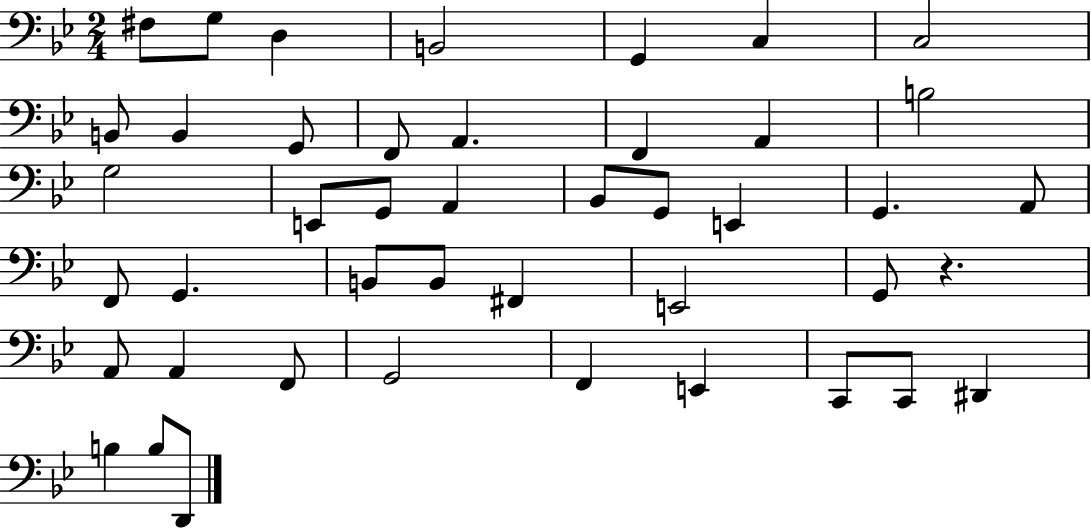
X:1
T:
M:2/4
L:1/8
K:Bb clef=bass
^F, G, D,2 | =B,,4 | G,,2 C,2 | C,4 |
=B,, =B,,2 G,, | F,, A,,3 | F,,2 A,,2 | =B,4 |
G,4 | =E,, G,, A,,2 | B,, G,, =E,,2 | G,,3 A,, |
F,, G,,3 | =B,, =B,, ^F,,2 | =E,,4 | G,, z3 |
A,, A,,2 F,, | G,,4 | F,,2 =E,,2 | C,, C,, ^D,,2 |
=B,2 =B, D,, |]